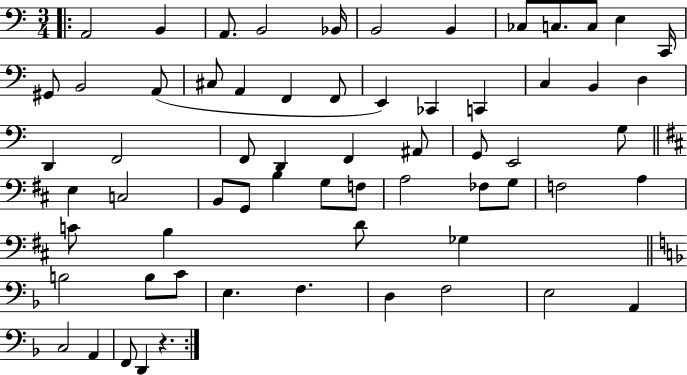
A2/h B2/q A2/e. B2/h Bb2/s B2/h B2/q Cb3/e C3/e. C3/e E3/q C2/s G#2/e B2/h A2/e C#3/e A2/q F2/q F2/e E2/q Cb2/q C2/q C3/q B2/q D3/q D2/q F2/h F2/e D2/q F2/q A#2/e G2/e E2/h G3/e E3/q C3/h B2/e G2/e B3/q G3/e F3/e A3/h Fb3/e G3/e F3/h A3/q C4/e B3/q D4/e Gb3/q B3/h B3/e C4/e E3/q. F3/q. D3/q F3/h E3/h A2/q C3/h A2/q F2/e D2/q R/q.